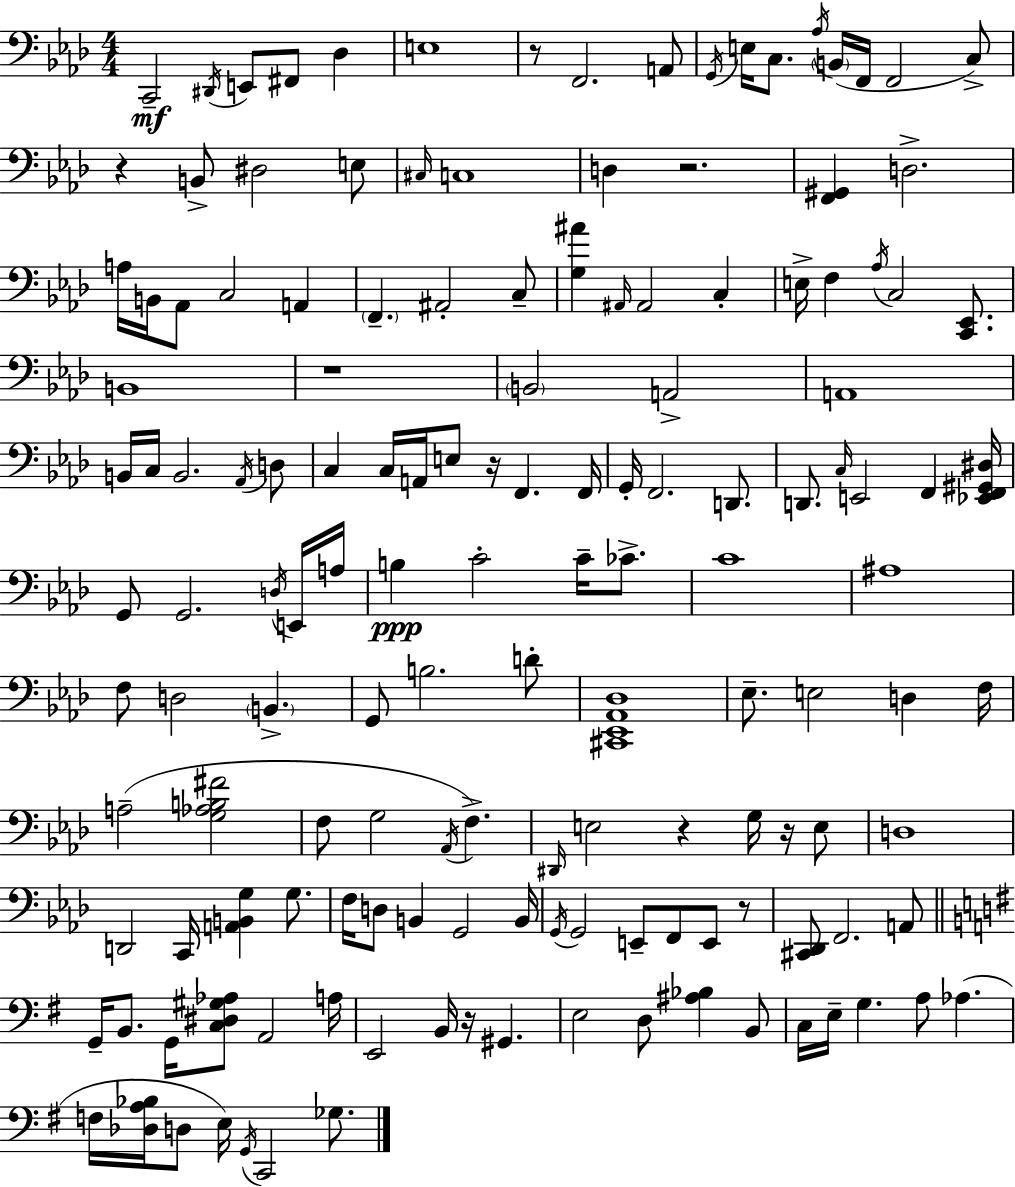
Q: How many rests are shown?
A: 9